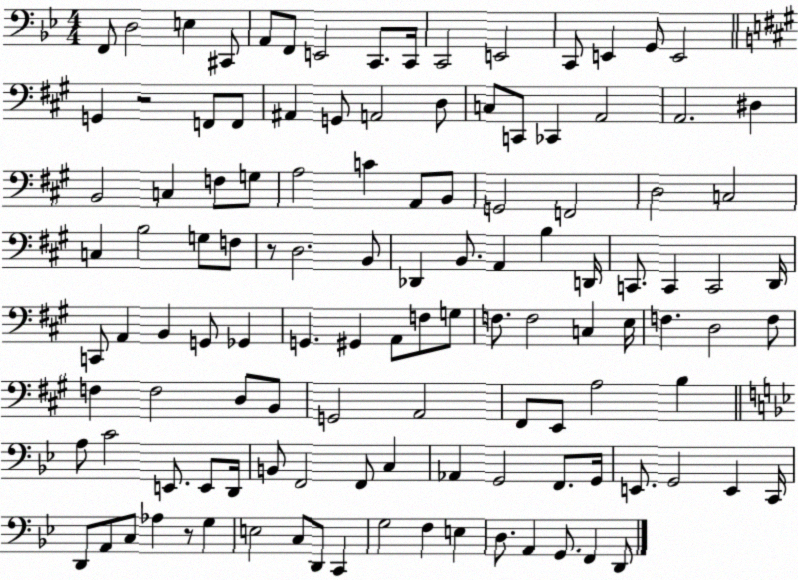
X:1
T:
M:4/4
L:1/8
K:Bb clef=bass
F,, D,4 =E,2 ^C,, | A,, F,, =E,,4 C,,3/2 C,,/2 | C,,4 =E,,4 | C,, =E,,2 G,, =E,,4 ||
K:A clef=bass
=G,,2 z4 =F,, =F,, | ^A,,2 =G,, =A,,4 D, | =C, =C,, _C,,2 A,,4 | A,,6 ^D,2 |
B,,4 =C,2 =F, =G, | A,4 =C2 A,, B,, | =G,,4 =F,,4 | D,4 =C,4 |
=C,2 B,4 =G, =F, | z D,6 B,, | _D,,2 B,,3/2 A,,2 B,2 =D,,/2 | =C,,3/2 =C,,2 =C,,4 D,,/2 |
=C,, A,,2 B,,2 =G,, _G,,2 | =G,,3 ^G,,2 A,, =F, =G, | =F,3/2 =F,4 =C,2 E,/2 | =F,3 D,4 =F, |
=F,2 =F,4 D, B,, | =G,,4 A,,4 | F,, E,, A,4 B,2 ||
K:Bb clef=bass
A, C4 =E,,3/2 =E,, D,,/2 | =B,, F,,4 F,, C,2 | _A,,2 G,,4 F,,3/2 G,,/2 | =E,,3/2 G,,4 =E,,2 C,,/2 |
D,, A,, C, _A,2 z G,2 | =E,4 C, D,, C,,2 | G,4 F,2 =E,2 | D,3/2 A,,2 G,,3/2 F,,2 D,, |]